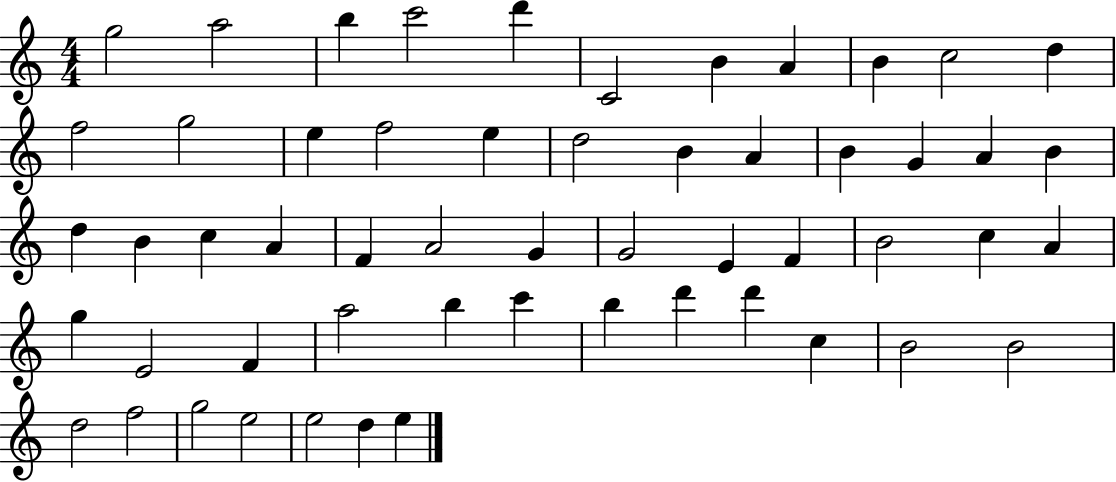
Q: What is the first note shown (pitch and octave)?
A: G5